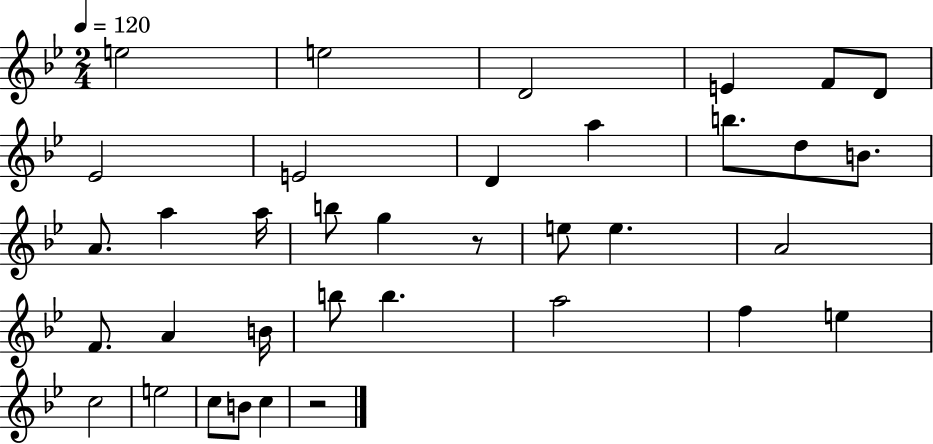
E5/h E5/h D4/h E4/q F4/e D4/e Eb4/h E4/h D4/q A5/q B5/e. D5/e B4/e. A4/e. A5/q A5/s B5/e G5/q R/e E5/e E5/q. A4/h F4/e. A4/q B4/s B5/e B5/q. A5/h F5/q E5/q C5/h E5/h C5/e B4/e C5/q R/h